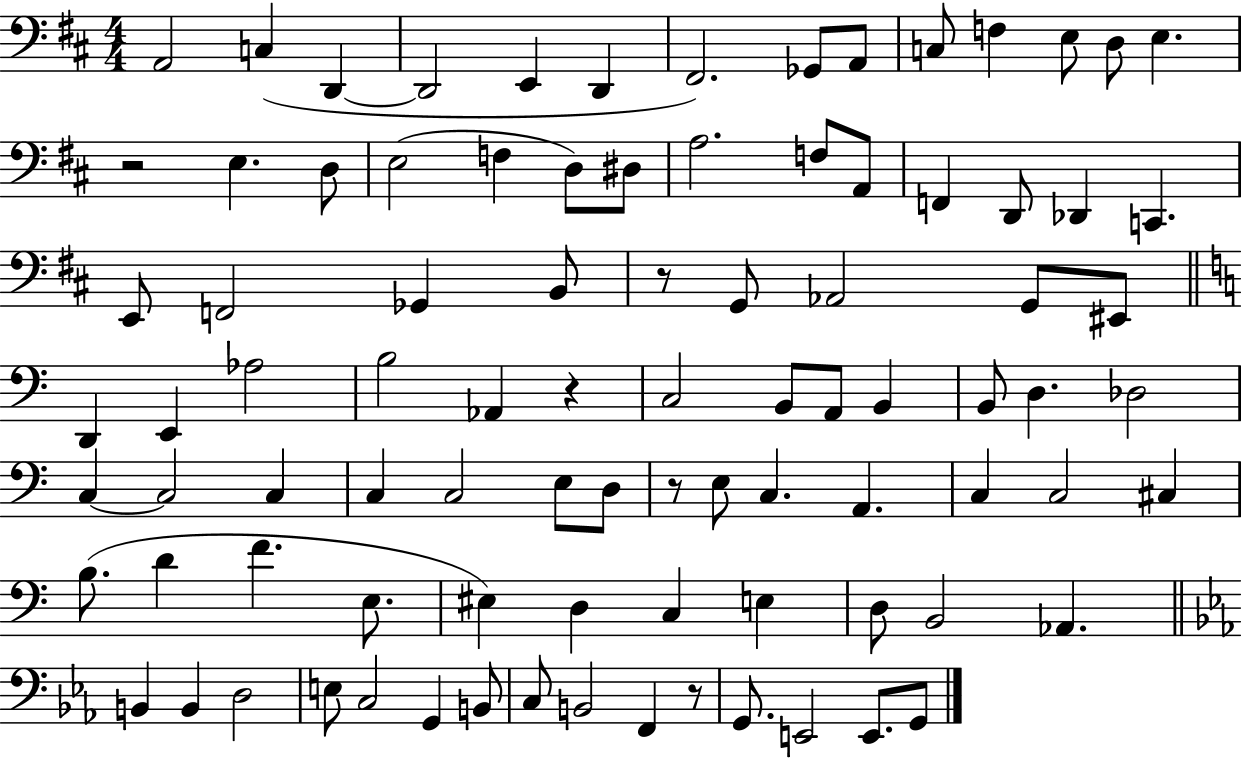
X:1
T:
M:4/4
L:1/8
K:D clef=bass
A,,4 (=C,2 D,,2- | D,,4 E,,2 D,,2 | F,,6) _G,, A,, | =C, =F,2 E, D, E,3 |
z4 E,3 D, | (E,4 =F,2 D,) ^D, | A,6 =F, A,, | =F,,2 D,, _D,,2 =C,,3 |
E,, =F,,4 _G,,2 B,, | z G,, _A,,4 G,, ^E,, ||
K:C clef=bass
D,,2 E,,2 _A,4 | B,4 _A,,2 z2 | C,4 B,, A,, B,,2 | B,, D,3 _D,4 |
C,2- C,4 C,2 | C,2 C,4 E, D, | z E, C,3 A,,3 | C,2 C,4 ^C,2 |
(B,3/2 D2 F3 E,3/2 | ^E,2) D,2 C,2 =E,2 | D, B,,4 _A,,3 ||
K:Eb clef=bass
=B,,2 =B,,2 D,4 | =E, C,4 G,,2 =B,, | C, =B,,4 F,,2 z | G,,3/2 =E,,4 =E,,3/2 G,, |]